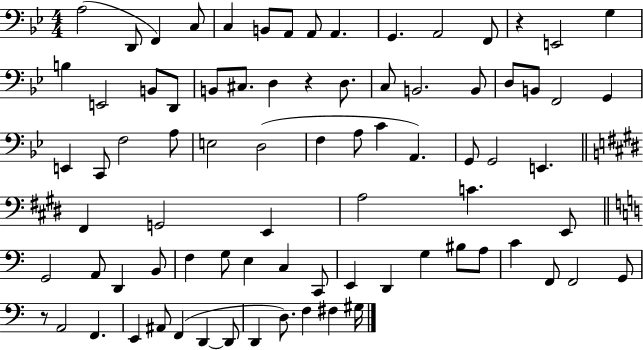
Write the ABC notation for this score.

X:1
T:
M:4/4
L:1/8
K:Bb clef=bass
(A,4 D,, F,,2) C, | C,2 =B,, A,, A,, A,,3 | G,,3 A,,4 F,, | z2 =E,,4 G,2 |
=B,2 =E,,4 =B,, D,, | =B,, ^C,3/2 D,2 z2 D,3/2 | C, =B,,6 =B,, | D, =B,, F,,4 G,,2 |
=E,,2 C,, F,4 A, | =E,4 (D,4 | F,2 A, C2 A,,3) | G,, G,,4 =E,,3 ||
K:E clef=bass
F,,2 =G,,4 E,,2 | A,4 =C3 E,, ||
K:C clef=bass
G,,4 A,, D,,2 B,, | F,2 G, E,2 C,2 C,, | E,,2 D,,2 G,2 ^B, A, | C2 F,, F,,4 G,, |
z A,,4 F,,3 | E,,2 ^A,, (F,,2 D,,2- D,, | D,,2 D,3/2) F,2 ^F,2 ^G,/2 |]